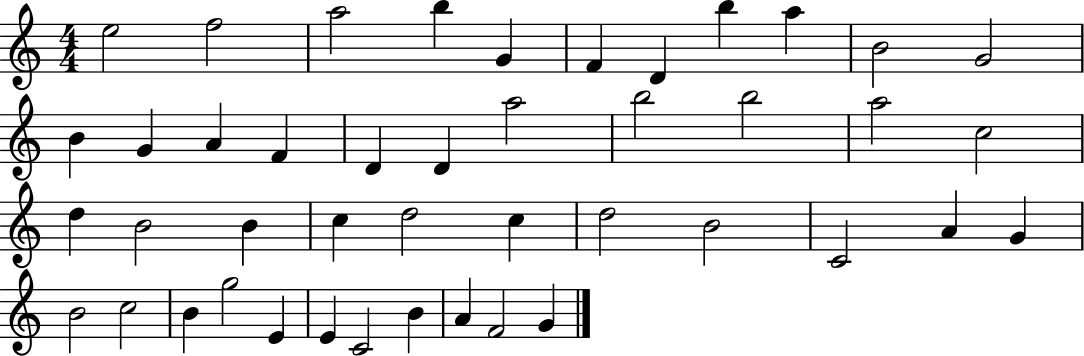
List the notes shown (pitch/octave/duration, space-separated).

E5/h F5/h A5/h B5/q G4/q F4/q D4/q B5/q A5/q B4/h G4/h B4/q G4/q A4/q F4/q D4/q D4/q A5/h B5/h B5/h A5/h C5/h D5/q B4/h B4/q C5/q D5/h C5/q D5/h B4/h C4/h A4/q G4/q B4/h C5/h B4/q G5/h E4/q E4/q C4/h B4/q A4/q F4/h G4/q